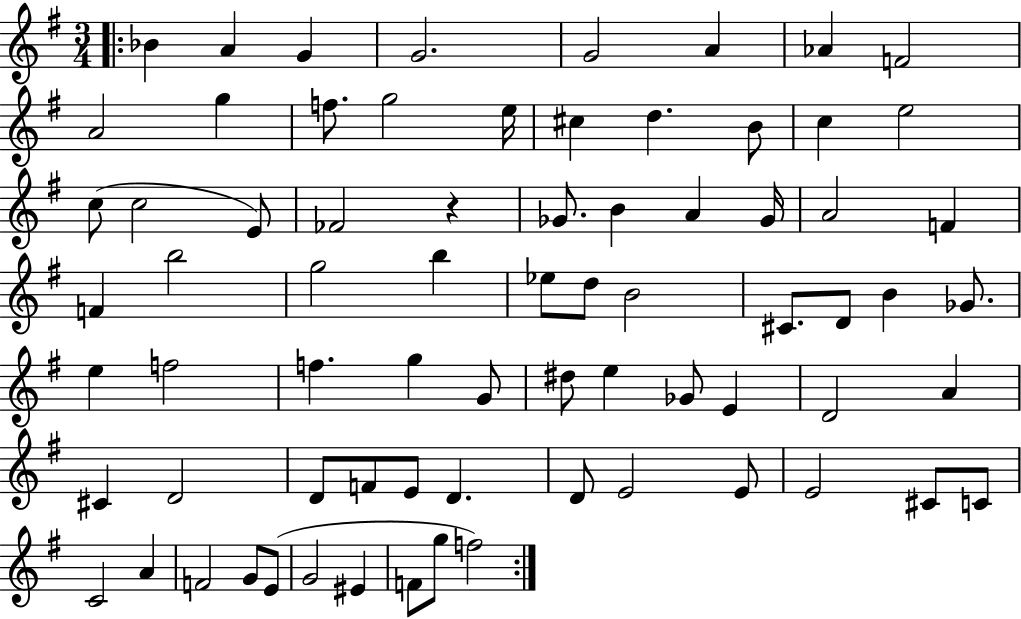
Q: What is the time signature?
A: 3/4